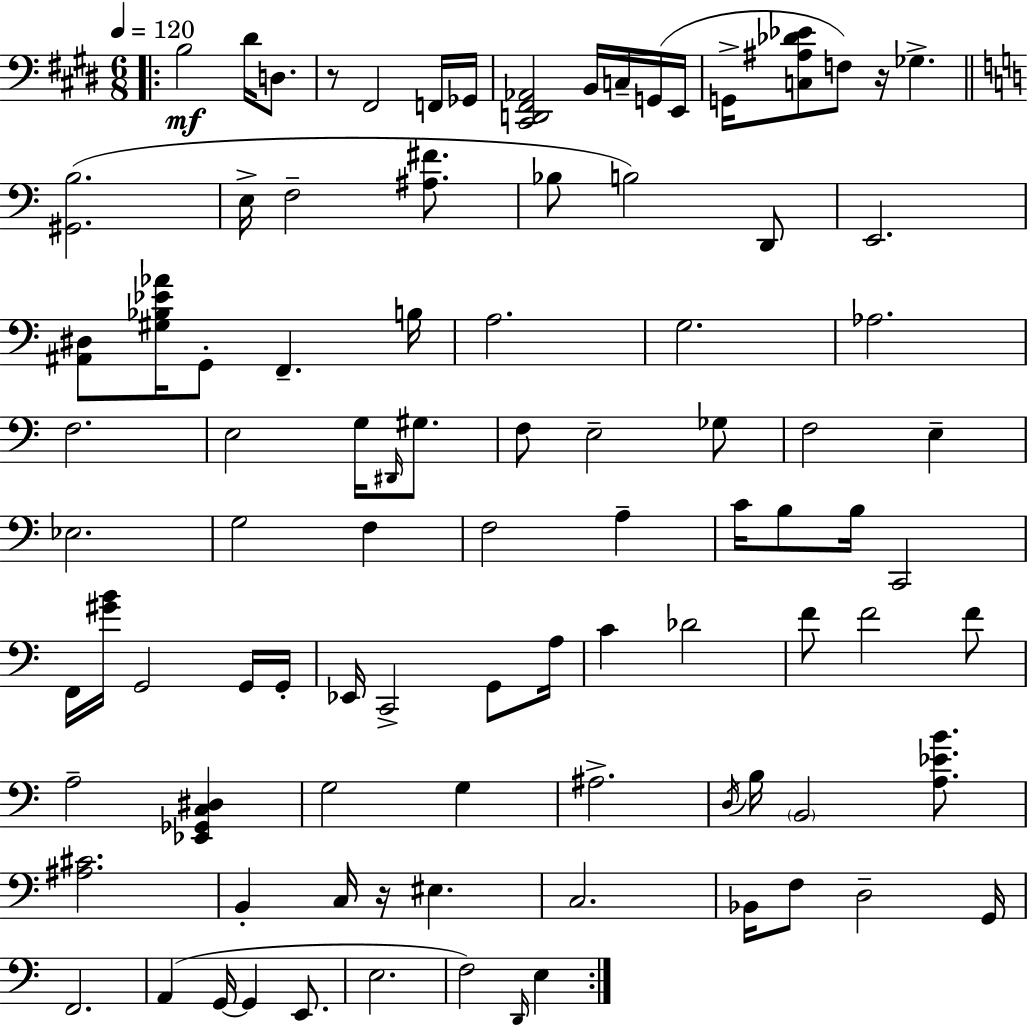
B3/h D#4/s D3/e. R/e F#2/h F2/s Gb2/s [C#2,D2,F#2,Ab2]/h B2/s C3/s G2/s E2/s G2/s [C3,A#3,Db4,Eb4]/e F3/e R/s Gb3/q. [G#2,B3]/h. E3/s F3/h [A#3,F#4]/e. Bb3/e B3/h D2/e E2/h. [A#2,D#3]/e [G#3,Bb3,Eb4,Ab4]/s G2/e F2/q. B3/s A3/h. G3/h. Ab3/h. F3/h. E3/h G3/s {D#2/s} G#3/e. F3/e E3/h Gb3/e F3/h E3/q Eb3/h. G3/h F3/q F3/h A3/q C4/s B3/e B3/s C2/h F2/s [G#4,B4]/s G2/h G2/s G2/s Eb2/s C2/h G2/e A3/s C4/q Db4/h F4/e F4/h F4/e A3/h [Eb2,Gb2,C3,D#3]/q G3/h G3/q A#3/h. {D3/s} B3/s B2/h [A3,Eb4,B4]/e. [A#3,C#4]/h. B2/q C3/s R/s E#3/q. C3/h. Bb2/s F3/e D3/h G2/s F2/h. A2/q G2/s G2/q E2/e. E3/h. F3/h {D2/s} E3/q